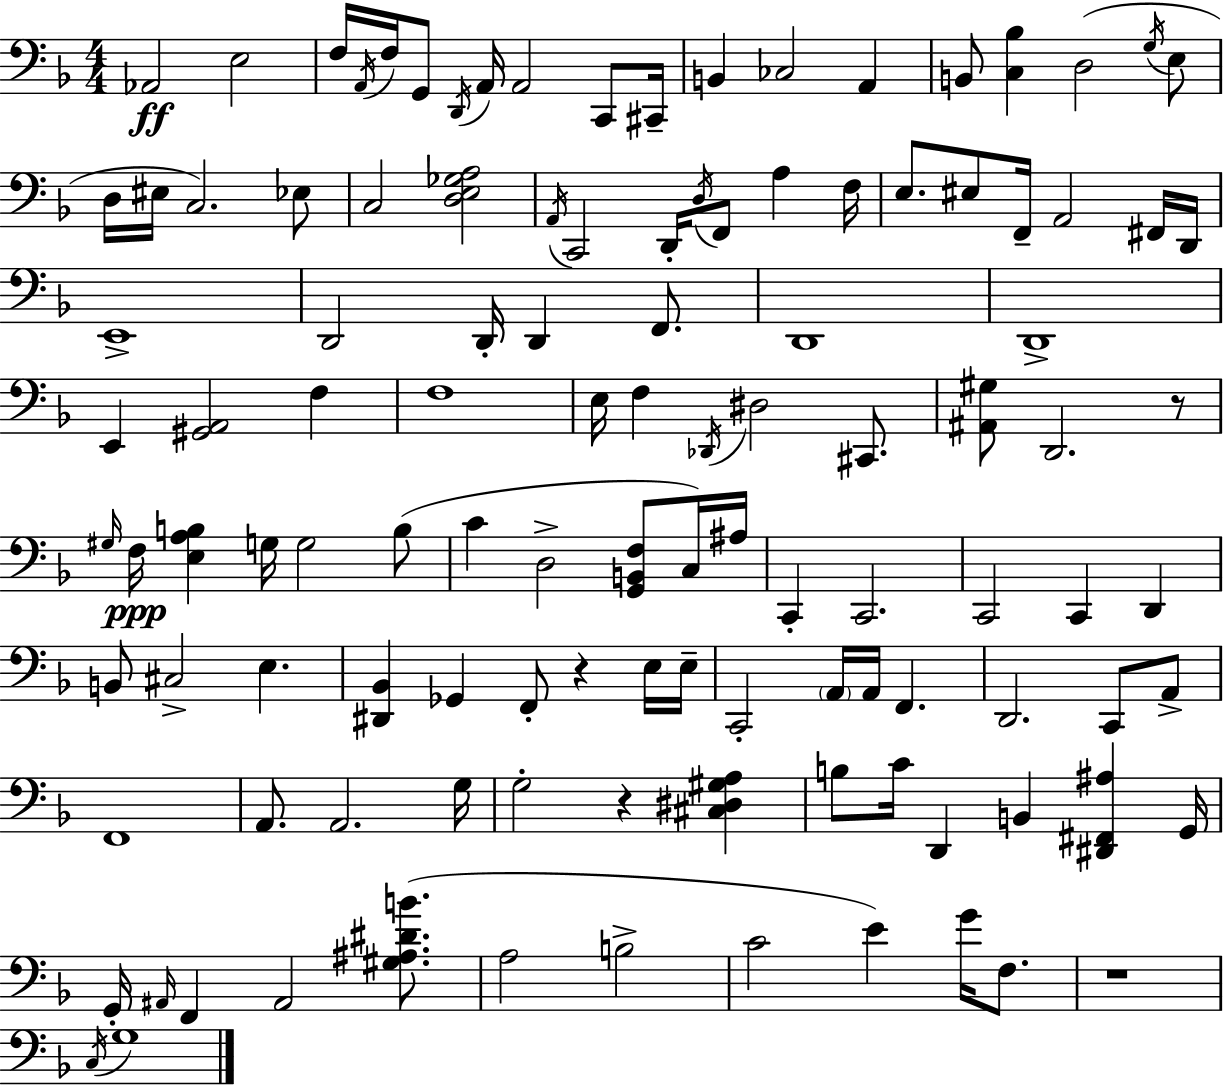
X:1
T:
M:4/4
L:1/8
K:Dm clef=bass
!ff!_A,,4 E,4 | F,/2 {/A,,/2} F,/2 G,, {/D,,/2} A,,/2 A,,4 C,, !tenuto!^C,,/2 | =B,,2 _C,4 A,,2 | =B,, [C,_B,]2 (D,4 {/G,/2} E, |
D,/2 ^E,/2 C,6) _E, | C,4 [D,E,_G,A,]4 | {/A,,/2} C,,4 .D,,/2 {/D,/2} F,, A,2 F,/2 | E,3/2 ^E, !tenuto!F,,/2 A,,4 ^F,,/2 D,,/2 |
!accent!E,,8 | D,,4 .D,,/2 D,,2 F,,3/2 | D,,8 | !accent!D,,8 |
E,,2 [^G,,A,,]4 F,2 | F,8 | E,/2 F,2 {/_D,,/2} ^D,4 ^C,,3/2 | [^A,,^G,] D,,6 z |
{^G,/2} !ppp!F,/2 [E,A,=B,]2 =G,/2 =G,4 (=B, | C2 !accent!D,4 [G,,=B,,F,] C,/2) ^A,/2 | .C,,2 C,,6 | C,,4 C,,2 D,,2 |
=B,, !accent!^C,4 E,3 | [^D,,B,,]2 _G,,2 .F,, z2 E,/2 !tenuto!E,/2 | .C,,4 A,,/2 A,,/2 F,,3 | D,,6 C,, !accent!A,, |
F,,8 | A,,3/2 A,,6 G,/2 | .G,4 z2 [^C,^D,^G,A,]2 | =B, C/2 D,,2 =B,,2 [^D,,^F,,^A,]2 G,,/2 |
.G,,/2 {^A,,/2} F,,2 ^A,,4 ([^G,^A,^D=B]3/2 | A,4 !accent!=B,4 | C4 E2) G/2 F,3/2 | z8 |
{/C,/2} G,8 |]